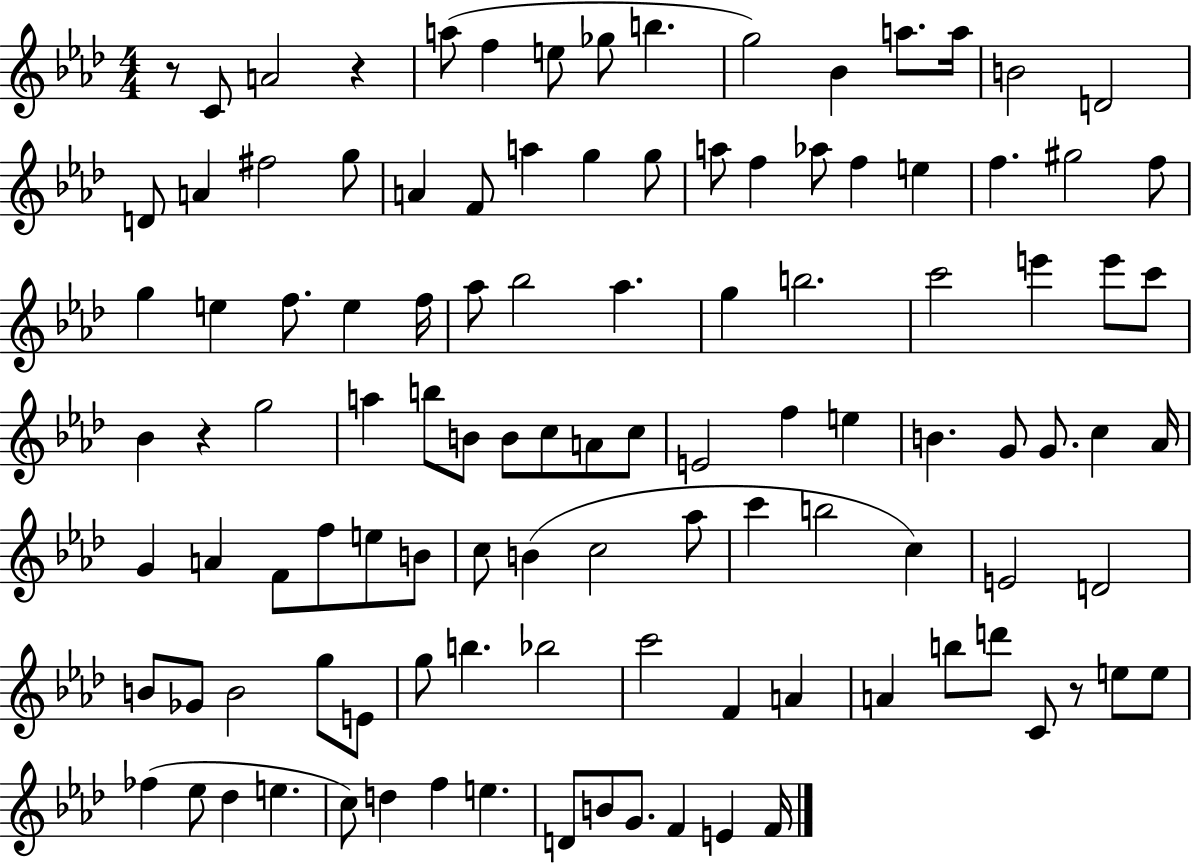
R/e C4/e A4/h R/q A5/e F5/q E5/e Gb5/e B5/q. G5/h Bb4/q A5/e. A5/s B4/h D4/h D4/e A4/q F#5/h G5/e A4/q F4/e A5/q G5/q G5/e A5/e F5/q Ab5/e F5/q E5/q F5/q. G#5/h F5/e G5/q E5/q F5/e. E5/q F5/s Ab5/e Bb5/h Ab5/q. G5/q B5/h. C6/h E6/q E6/e C6/e Bb4/q R/q G5/h A5/q B5/e B4/e B4/e C5/e A4/e C5/e E4/h F5/q E5/q B4/q. G4/e G4/e. C5/q Ab4/s G4/q A4/q F4/e F5/e E5/e B4/e C5/e B4/q C5/h Ab5/e C6/q B5/h C5/q E4/h D4/h B4/e Gb4/e B4/h G5/e E4/e G5/e B5/q. Bb5/h C6/h F4/q A4/q A4/q B5/e D6/e C4/e R/e E5/e E5/e Fb5/q Eb5/e Db5/q E5/q. C5/e D5/q F5/q E5/q. D4/e B4/e G4/e. F4/q E4/q F4/s